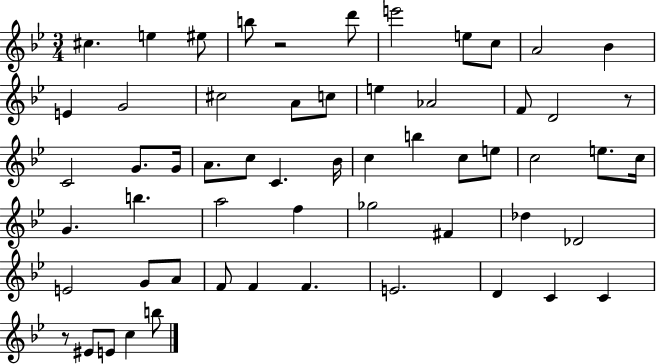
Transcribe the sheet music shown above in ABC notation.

X:1
T:
M:3/4
L:1/8
K:Bb
^c3 =e2 ^e | =b z4 d' | =e'4 =e c | A4 B2 |
=E2 G4 | ^c4 A =c | =e2 _A4 | F D4 z |
C4 G3/2 G/2 | A3/2 c C3 B/2 | c2 =b2 c =e | c4 =e3/2 c/2 |
G3 =b3 | a4 f2 | _g4 ^F2 | _d2 _D4 |
=E4 G A | F F2 F3 | =E6 | D2 C2 C2 |
z ^E =E c2 =b |]